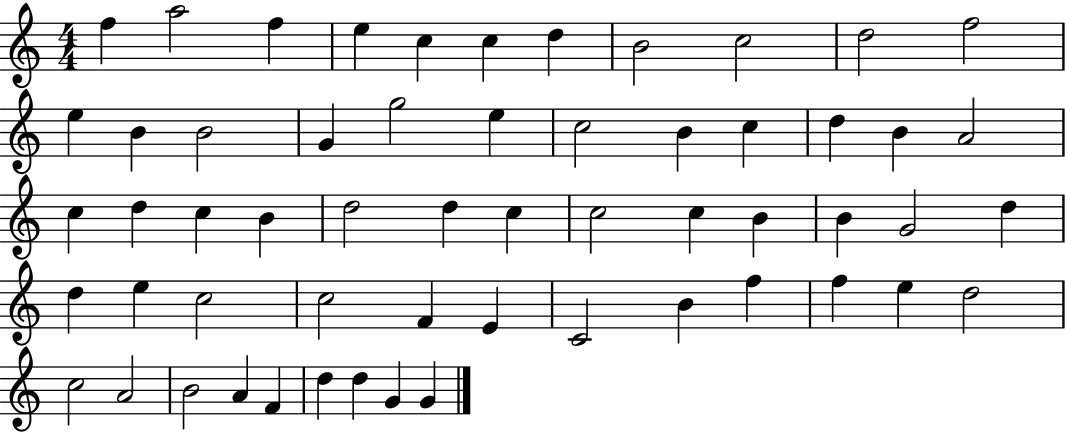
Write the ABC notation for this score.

X:1
T:
M:4/4
L:1/8
K:C
f2 a4 f2 | e2 c2 c2 d2 | B4 c4 | d4 f4 |
e2 B2 B4 | G2 g4 e2 | c4 B2 c2 | d2 B2 A4 |
c2 d2 c2 B2 | d4 d2 c2 | c4 c2 B2 | B2 G4 d2 |
d2 e2 c4 | c4 F2 E2 | C4 B2 f2 | f2 e2 d4 |
c4 A4 | B4 A2 F2 | d2 d2 G2 G2 |]